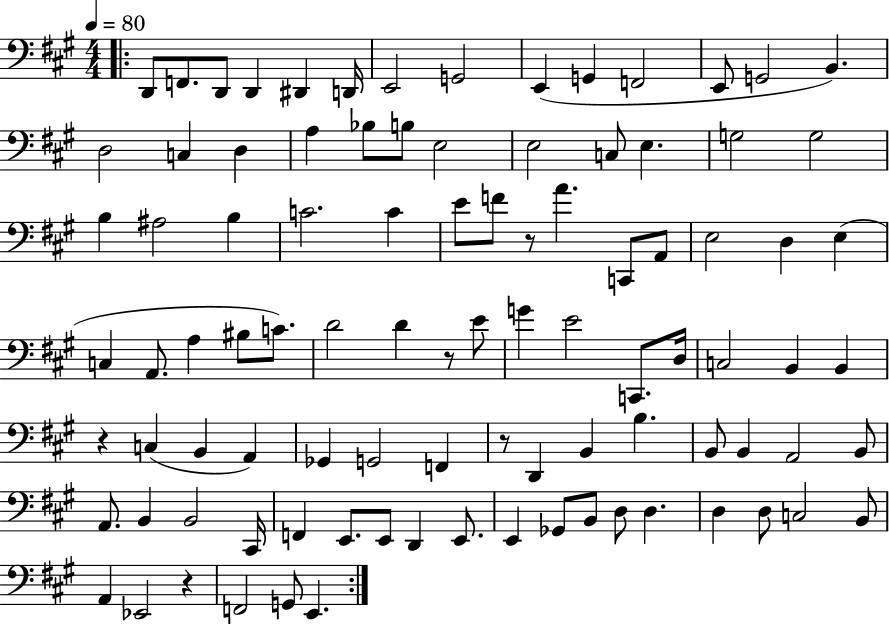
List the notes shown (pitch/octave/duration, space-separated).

D2/e F2/e. D2/e D2/q D#2/q D2/s E2/h G2/h E2/q G2/q F2/h E2/e G2/h B2/q. D3/h C3/q D3/q A3/q Bb3/e B3/e E3/h E3/h C3/e E3/q. G3/h G3/h B3/q A#3/h B3/q C4/h. C4/q E4/e F4/e R/e A4/q. C2/e A2/e E3/h D3/q E3/q C3/q A2/e. A3/q B#3/e C4/e. D4/h D4/q R/e E4/e G4/q E4/h C2/e. D3/s C3/h B2/q B2/q R/q C3/q B2/q A2/q Gb2/q G2/h F2/q R/e D2/q B2/q B3/q. B2/e B2/q A2/h B2/e A2/e. B2/q B2/h C#2/s F2/q E2/e. E2/e D2/q E2/e. E2/q Gb2/e B2/e D3/e D3/q. D3/q D3/e C3/h B2/e A2/q Eb2/h R/q F2/h G2/e E2/q.